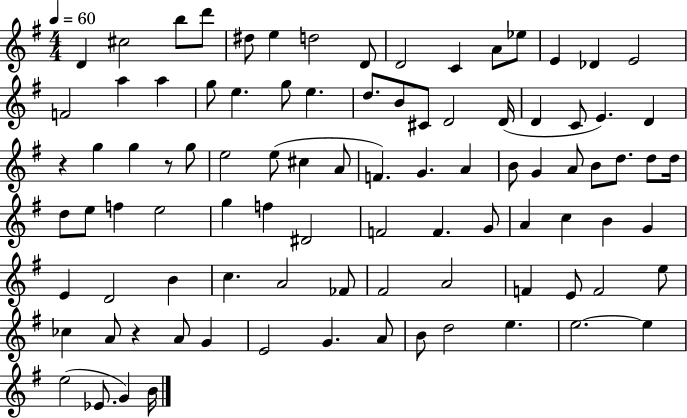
X:1
T:
M:4/4
L:1/8
Q:1/4=60
K:G
D2 ^c4 b d' | ^d e2 =d4 =D | D4 C2 A _e | E2 _D2 E4 |
=F4 a2 a2 | g e3 g e3 | d3/2 B ^C D4 (D/2 | D2 C E3) D2 |
z2 g2 g2 z g | e4 (e ^c2 A | =F3) G3 A2 | B G2 A B d3/2 d d/2 |
d e =f2 e4 | g2 =f2 ^D4 | =F4 =F3 G | A2 c2 B2 G2 |
E2 D4 B2 | c3 A4 _F | F4 A4 | =F2 E =F4 e |
_c2 A z2 A G2 | E4 G3 A | B d4 e3 | e6- e2 |
(e4 _E3/2 G2) B/2 |]